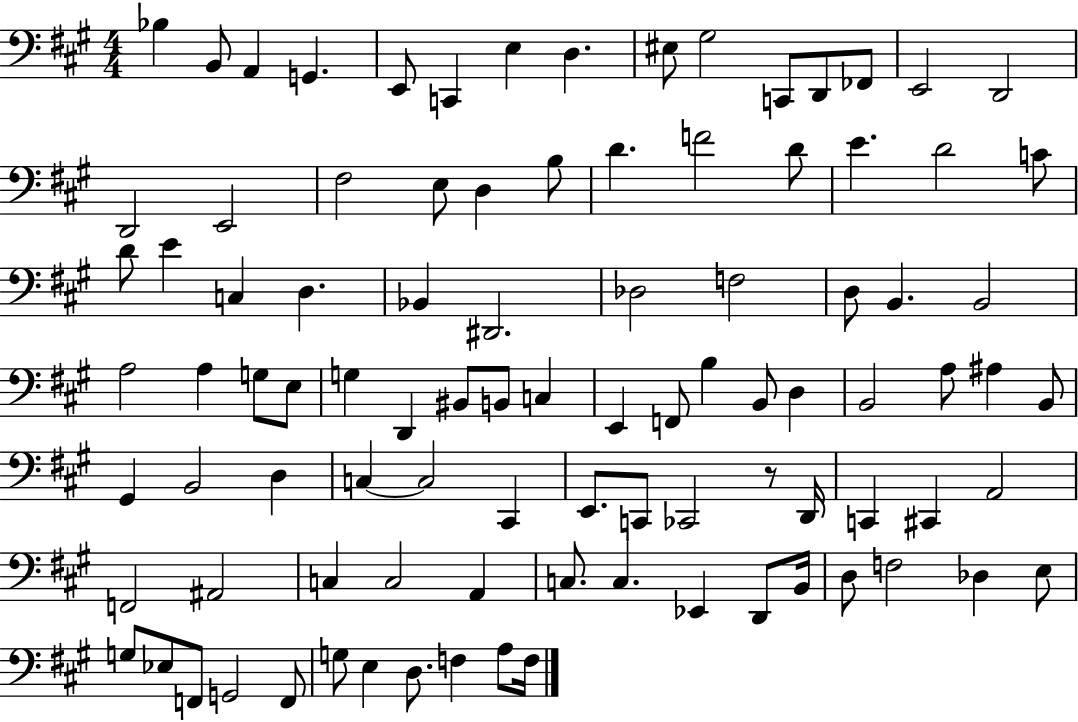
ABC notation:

X:1
T:
M:4/4
L:1/8
K:A clef=bass
_B,2 =B,, A,,2 =G,,3 | E,, =C,,2 E,2 D,3 | ^E, G,4 =C,, D,, _F,, | E,,4 D,,4 |
D,,4 E,,4 | F,4 E, D,2 B, | D3 =F4 D | E3 D4 =C |
D E2 =C,2 D,3 | _B,,2 ^D,,6 | _D,4 =F,4 | D, B,,3 B,,4 |
A,4 A,2 =G, E, | =G,2 D,,2 ^B,, =B,, =C,2 | E,,2 =F,, B,2 B,, D,2 | B,,4 A, ^A,2 B,, |
G,,2 B,,4 D,2 | =C,2- =C,4 ^C,,2 | E,,3/2 =C,, _C,,4 z D,,/2 | =C,,2 ^C,,2 A,,4 |
=F,,4 ^A,,4 | =C,2 =C,4 A,,2 | =C,3/2 =C,3 _E,,2 D,, B,,/2 | D, =F,4 _D,2 E, |
=G, _E, =F,, =G,,4 =F,, | =G, E,2 D,3/2 =F,2 A, =F,/2 |]